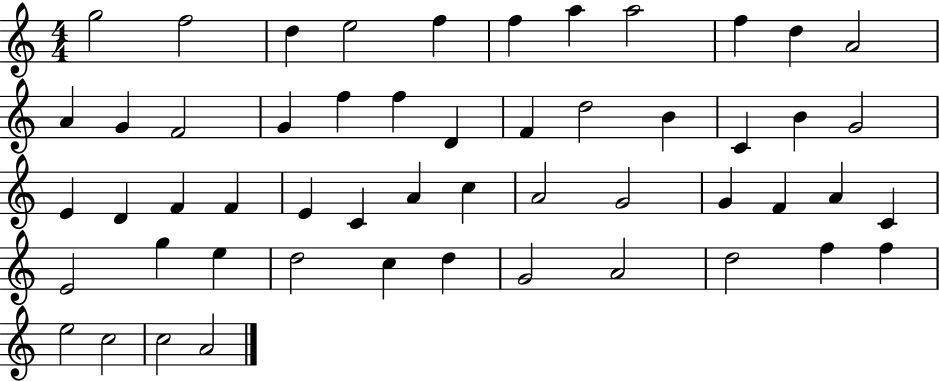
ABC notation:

X:1
T:
M:4/4
L:1/8
K:C
g4 f4 | d2 e4 f2 | f2 a2 a4 | f2 d2 A4 |
A2 G2 F4 | G2 f2 f2 D2 | F2 d4 B2 | C2 B2 G4 |
E2 D2 F2 F2 | E2 C2 A2 c2 | A4 G4 | G2 F2 A2 C2 |
E4 g2 e2 | d4 c2 d2 | G4 A4 | d4 f2 f2 |
e4 c4 | c4 A4 |]